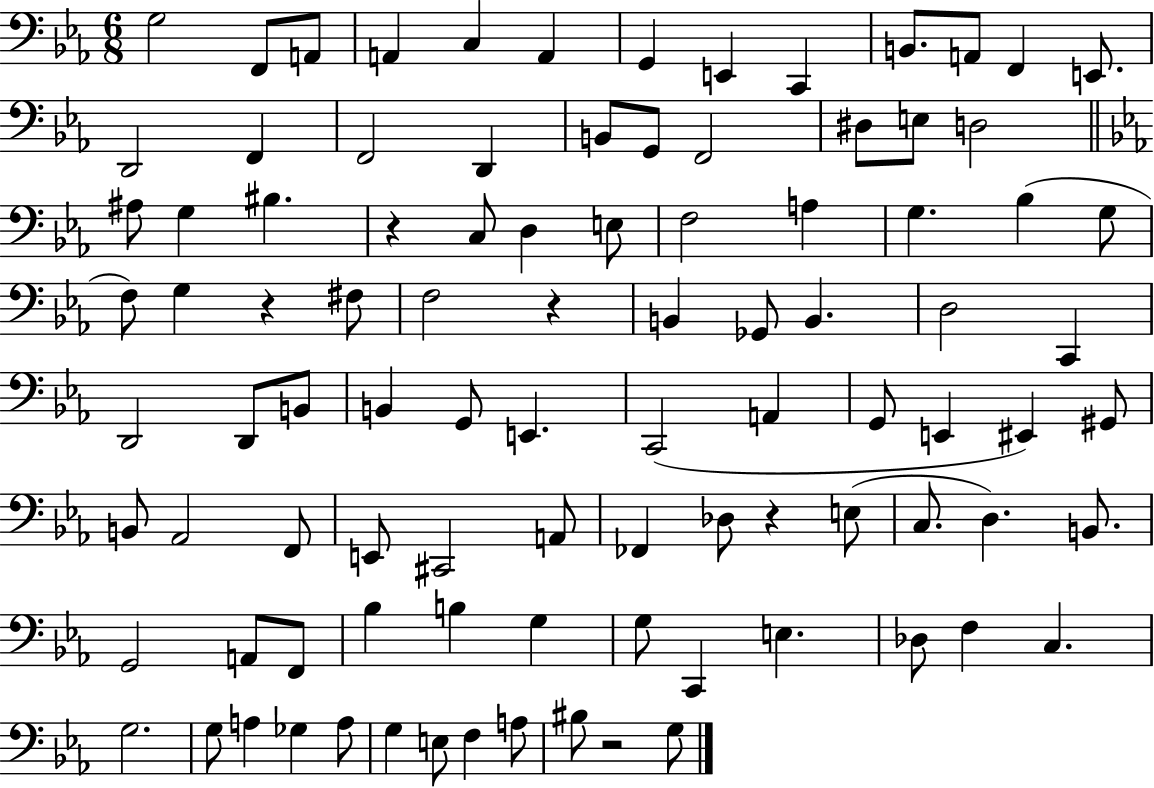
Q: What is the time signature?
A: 6/8